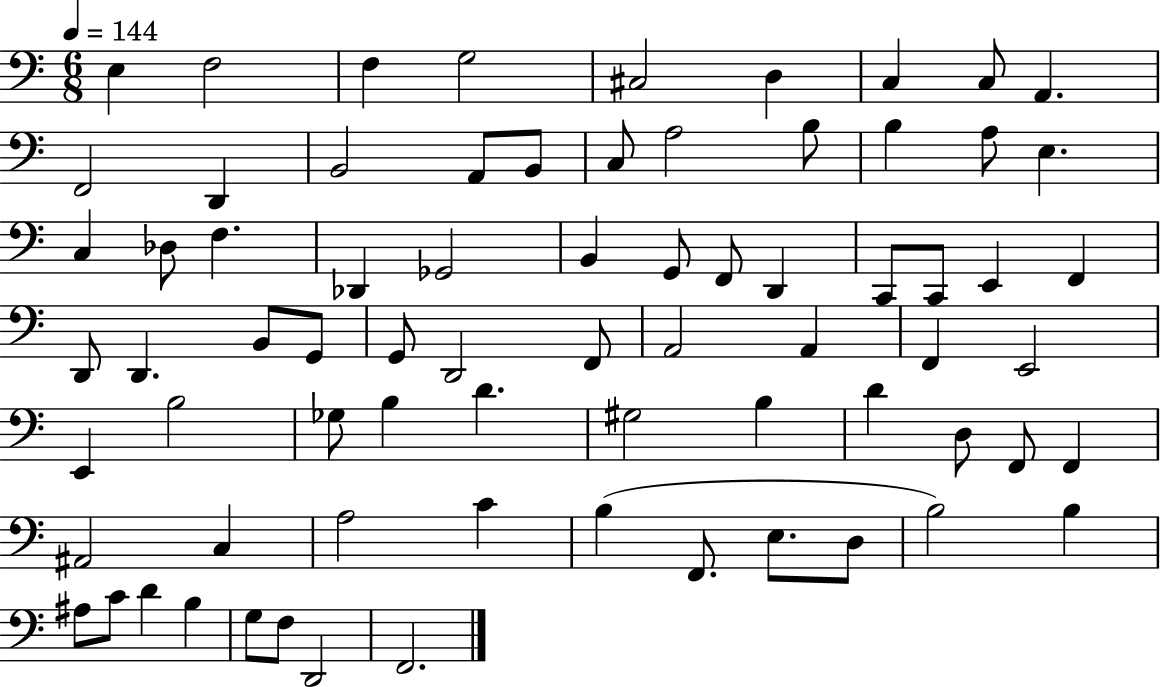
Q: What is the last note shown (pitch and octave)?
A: F2